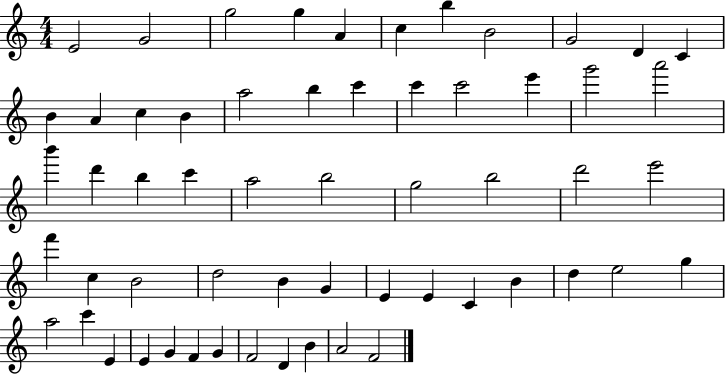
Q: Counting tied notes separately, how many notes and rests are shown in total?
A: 58